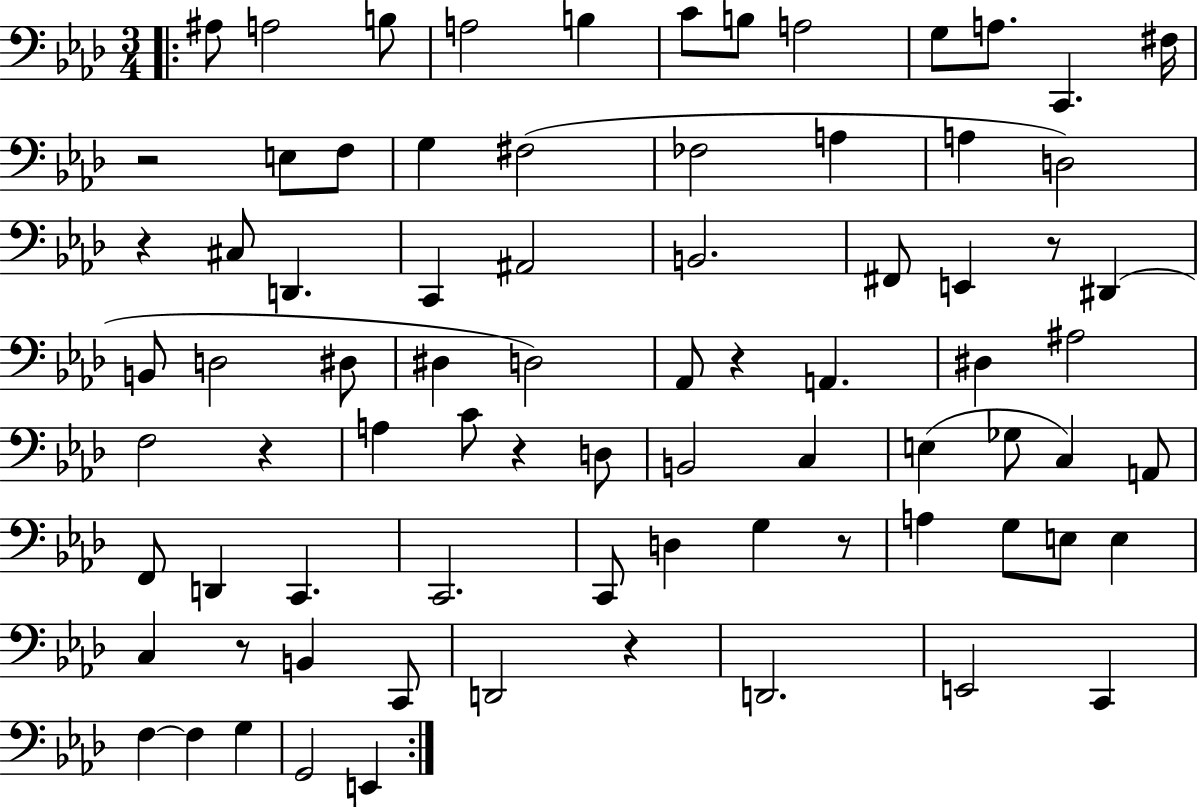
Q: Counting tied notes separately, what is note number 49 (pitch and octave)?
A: D2